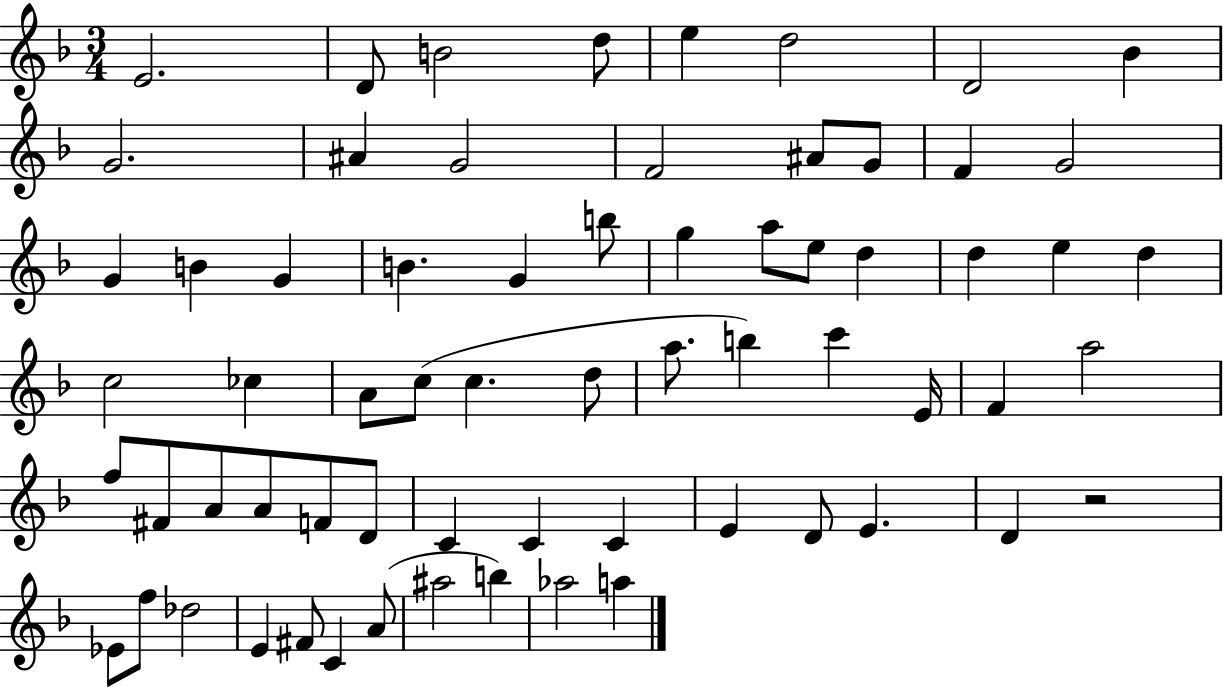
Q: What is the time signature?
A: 3/4